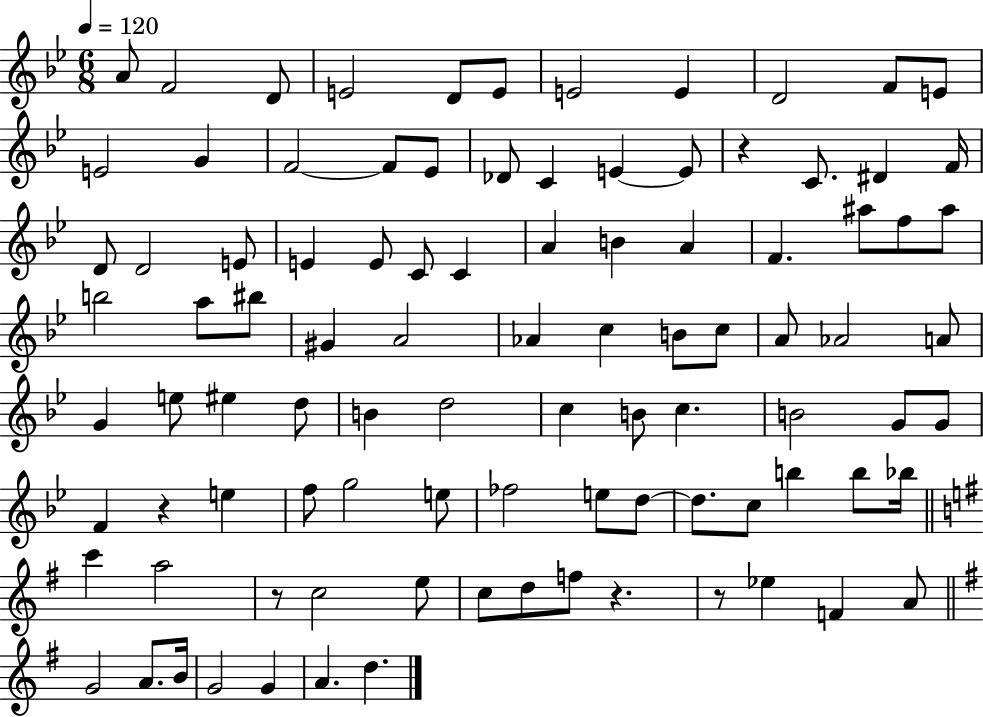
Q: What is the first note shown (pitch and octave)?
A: A4